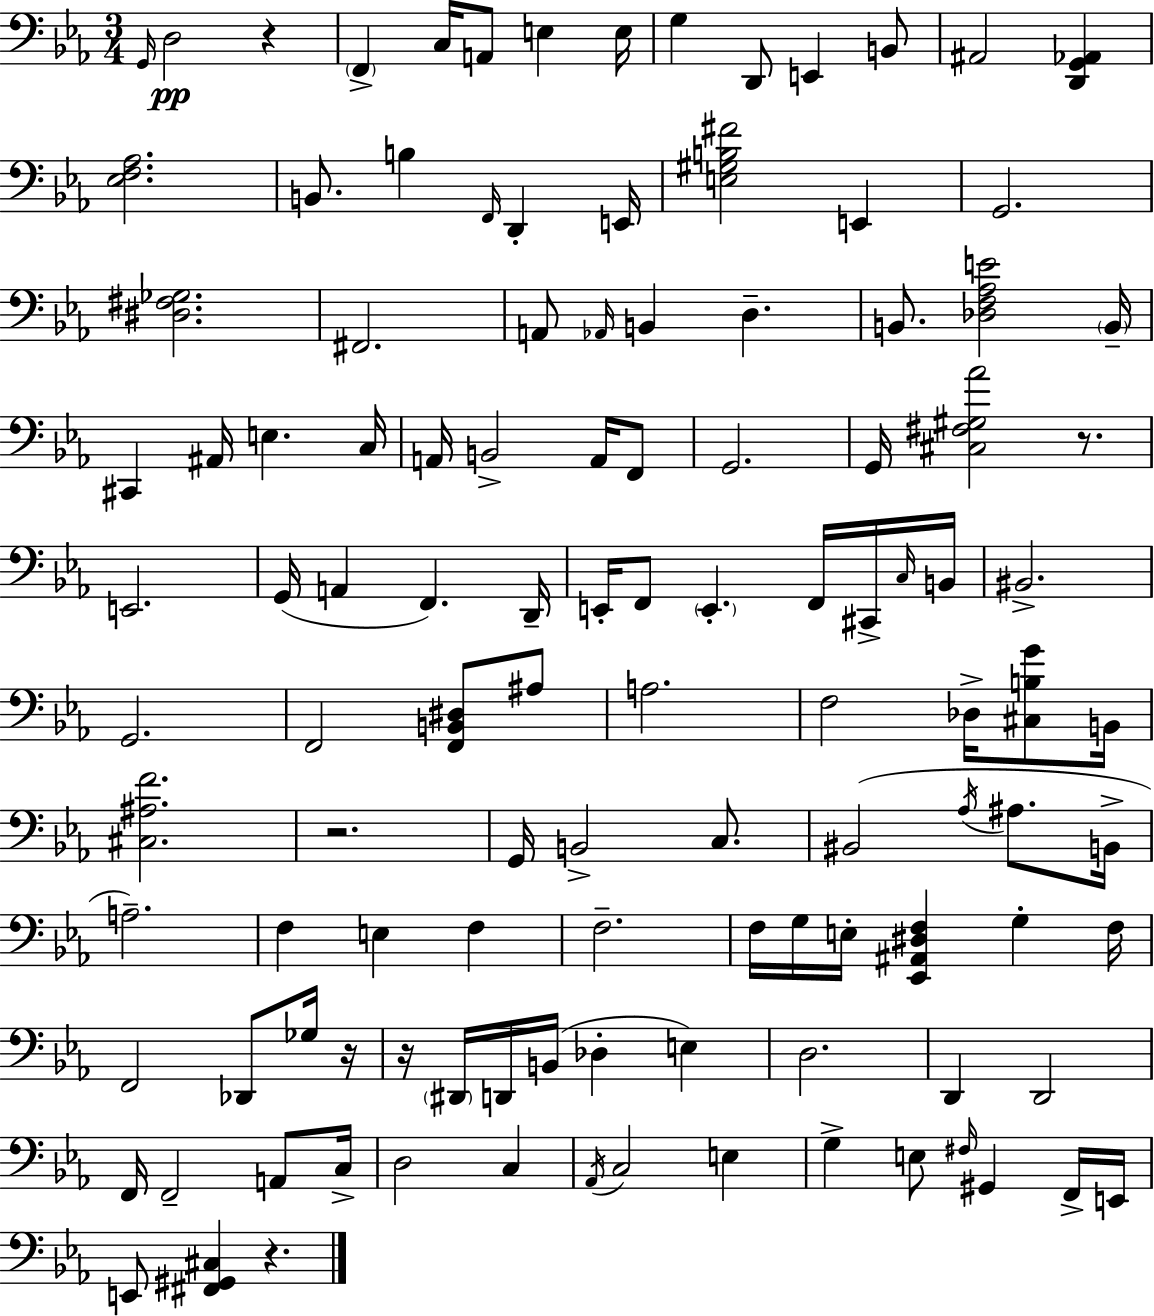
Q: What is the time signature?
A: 3/4